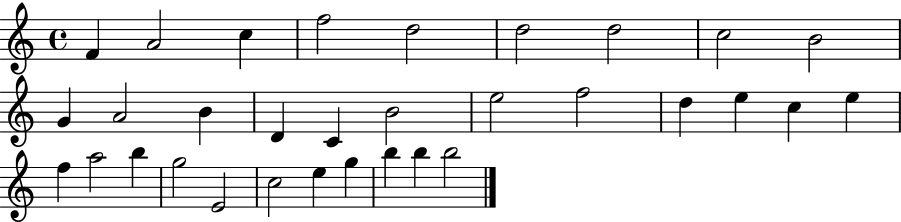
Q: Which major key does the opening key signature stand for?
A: C major